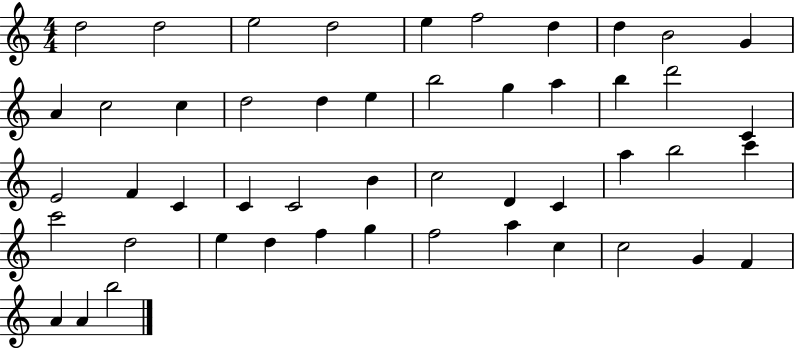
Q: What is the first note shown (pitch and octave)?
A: D5